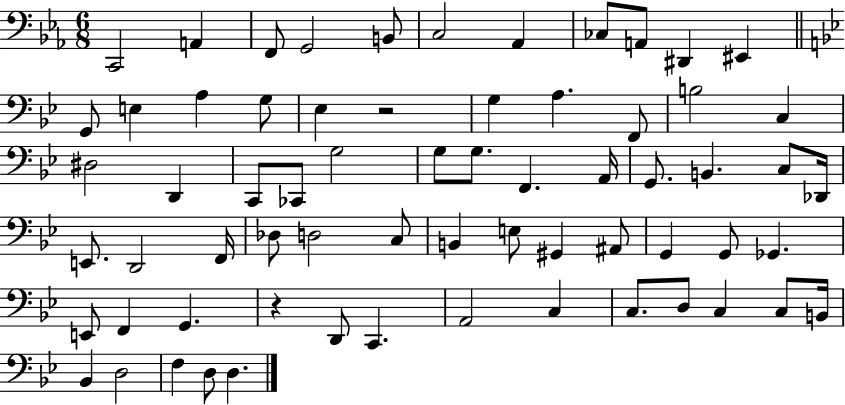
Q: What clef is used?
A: bass